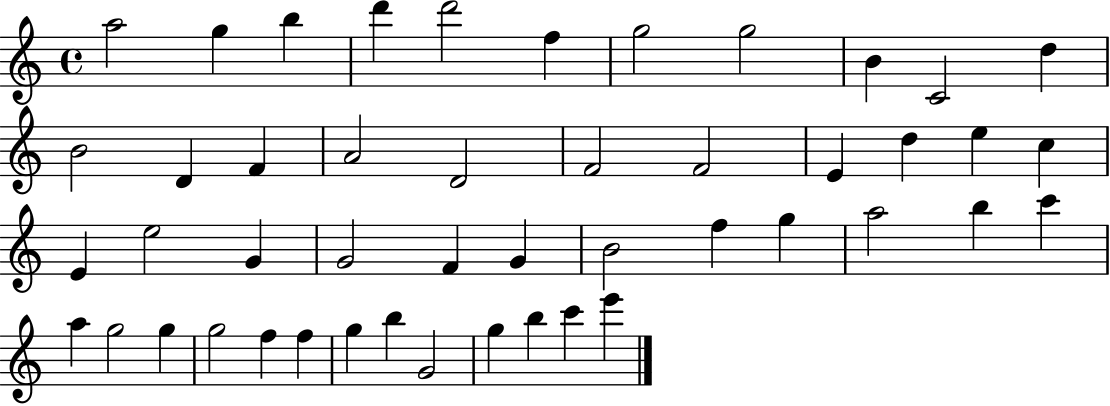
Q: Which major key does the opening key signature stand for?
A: C major